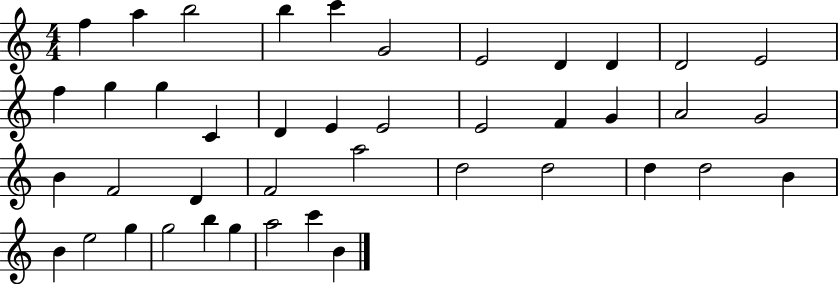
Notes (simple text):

F5/q A5/q B5/h B5/q C6/q G4/h E4/h D4/q D4/q D4/h E4/h F5/q G5/q G5/q C4/q D4/q E4/q E4/h E4/h F4/q G4/q A4/h G4/h B4/q F4/h D4/q F4/h A5/h D5/h D5/h D5/q D5/h B4/q B4/q E5/h G5/q G5/h B5/q G5/q A5/h C6/q B4/q